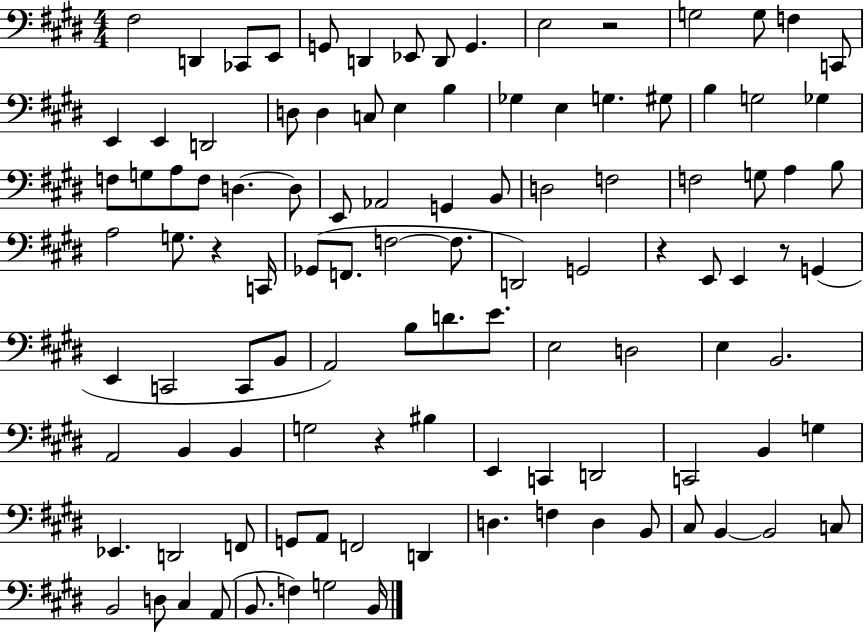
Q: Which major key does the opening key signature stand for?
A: E major